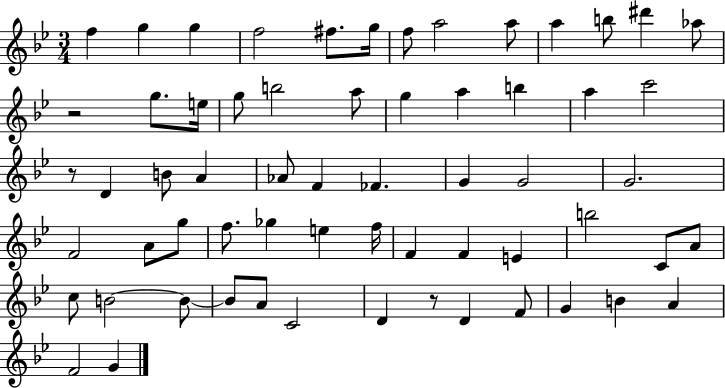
F5/q G5/q G5/q F5/h F#5/e. G5/s F5/e A5/h A5/e A5/q B5/e D#6/q Ab5/e R/h G5/e. E5/s G5/e B5/h A5/e G5/q A5/q B5/q A5/q C6/h R/e D4/q B4/e A4/q Ab4/e F4/q Fb4/q. G4/q G4/h G4/h. F4/h A4/e G5/e F5/e. Gb5/q E5/q F5/s F4/q F4/q E4/q B5/h C4/e A4/e C5/e B4/h B4/e B4/e A4/e C4/h D4/q R/e D4/q F4/e G4/q B4/q A4/q F4/h G4/q